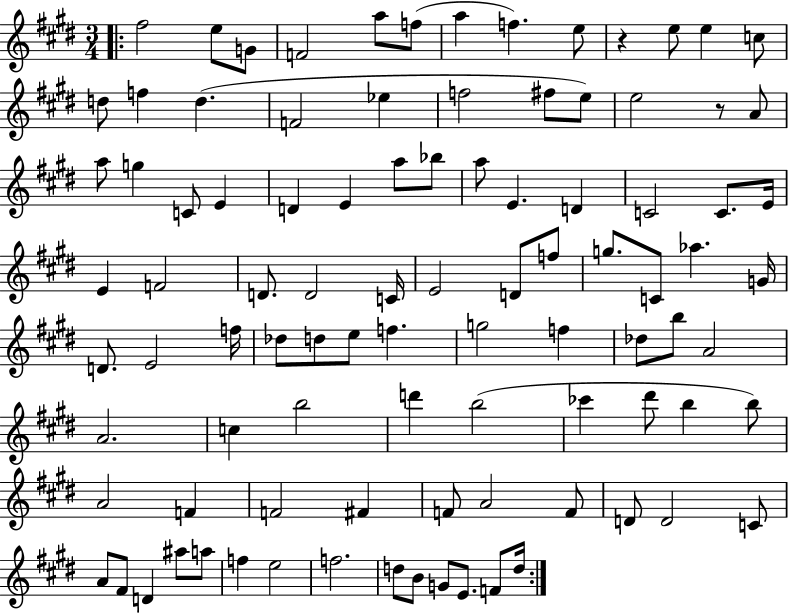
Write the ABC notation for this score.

X:1
T:
M:3/4
L:1/8
K:E
|: f4 e =G | =F4 a (=f | a2 =f3) e | z2 e e2 =c |
=d =f2 (=d3 | =F4 _e2 | =f4 ^f e) | e4 z A |
a =g2 =C E2 | =D2 E2 a _b | a E3 =D2 | =C4 =C3/2 E/2 |
E2 =F4 | =D3/2 =D4 =C/2 | E4 =D =f | =g3/2 =C _a3 =G/2 |
=D3/2 E4 =f/2 | _d =d e =f3 | =g4 =f2 | _d b A4 |
A6 | =c2 b4 | =d'2 (b4 | _c'2 d' b2 b) |
A4 =F2 | =F4 ^F2 | =F A4 =F | =D =D4 =C |
A F =D2 ^a =a | =f2 e4 | =f6 | =d B =G E3/2 =F =d/2 :|